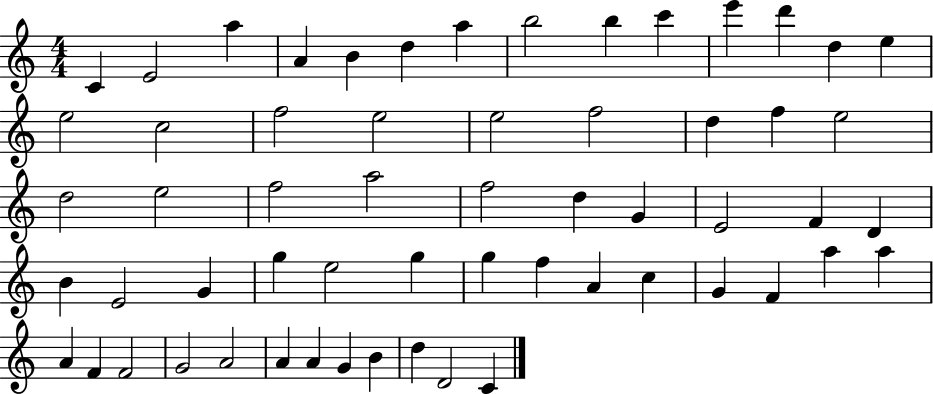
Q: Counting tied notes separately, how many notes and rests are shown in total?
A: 59